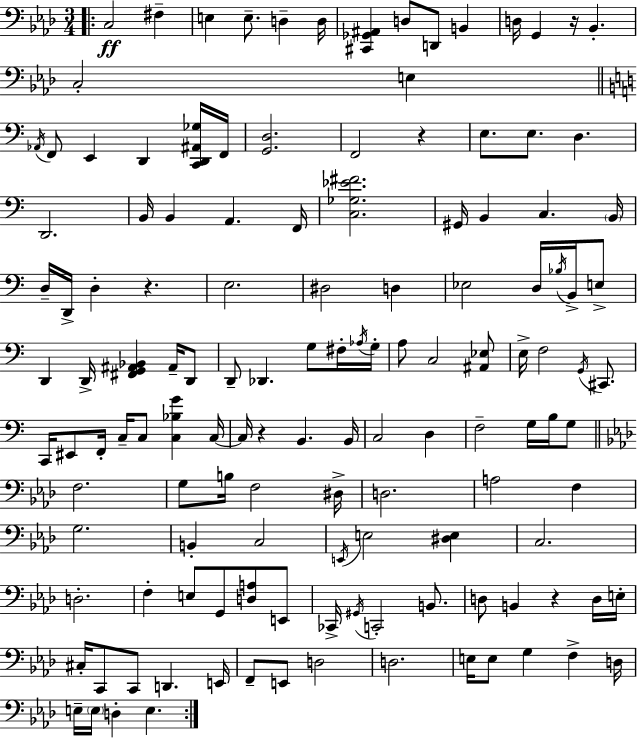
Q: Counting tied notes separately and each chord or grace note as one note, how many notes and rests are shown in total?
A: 133